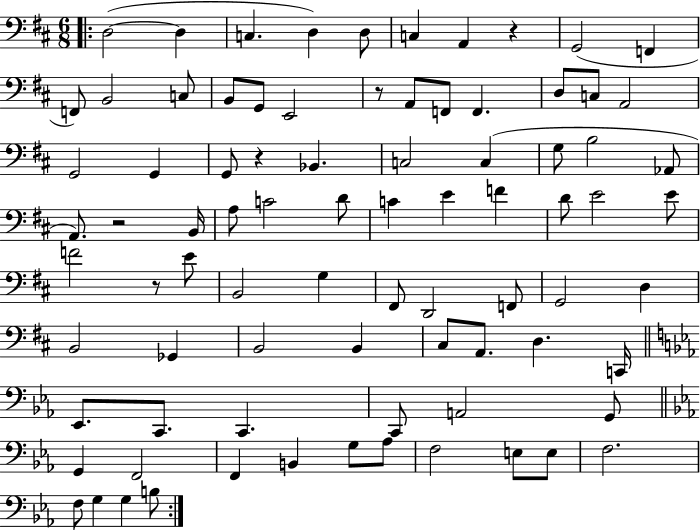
D3/h D3/q C3/q. D3/q D3/e C3/q A2/q R/q G2/h F2/q F2/e B2/h C3/e B2/e G2/e E2/h R/e A2/e F2/e F2/q. D3/e C3/e A2/h G2/h G2/q G2/e R/q Bb2/q. C3/h C3/q G3/e B3/h Ab2/e A2/e. R/h B2/s A3/e C4/h D4/e C4/q E4/q F4/q D4/e E4/h E4/e F4/h R/e E4/e B2/h G3/q F#2/e D2/h F2/e G2/h D3/q B2/h Gb2/q B2/h B2/q C#3/e A2/e. D3/q. C2/s Eb2/e. C2/e. C2/q. C2/e A2/h G2/e G2/q F2/h F2/q B2/q G3/e Ab3/e F3/h E3/e E3/e F3/h. F3/e G3/q G3/q B3/e